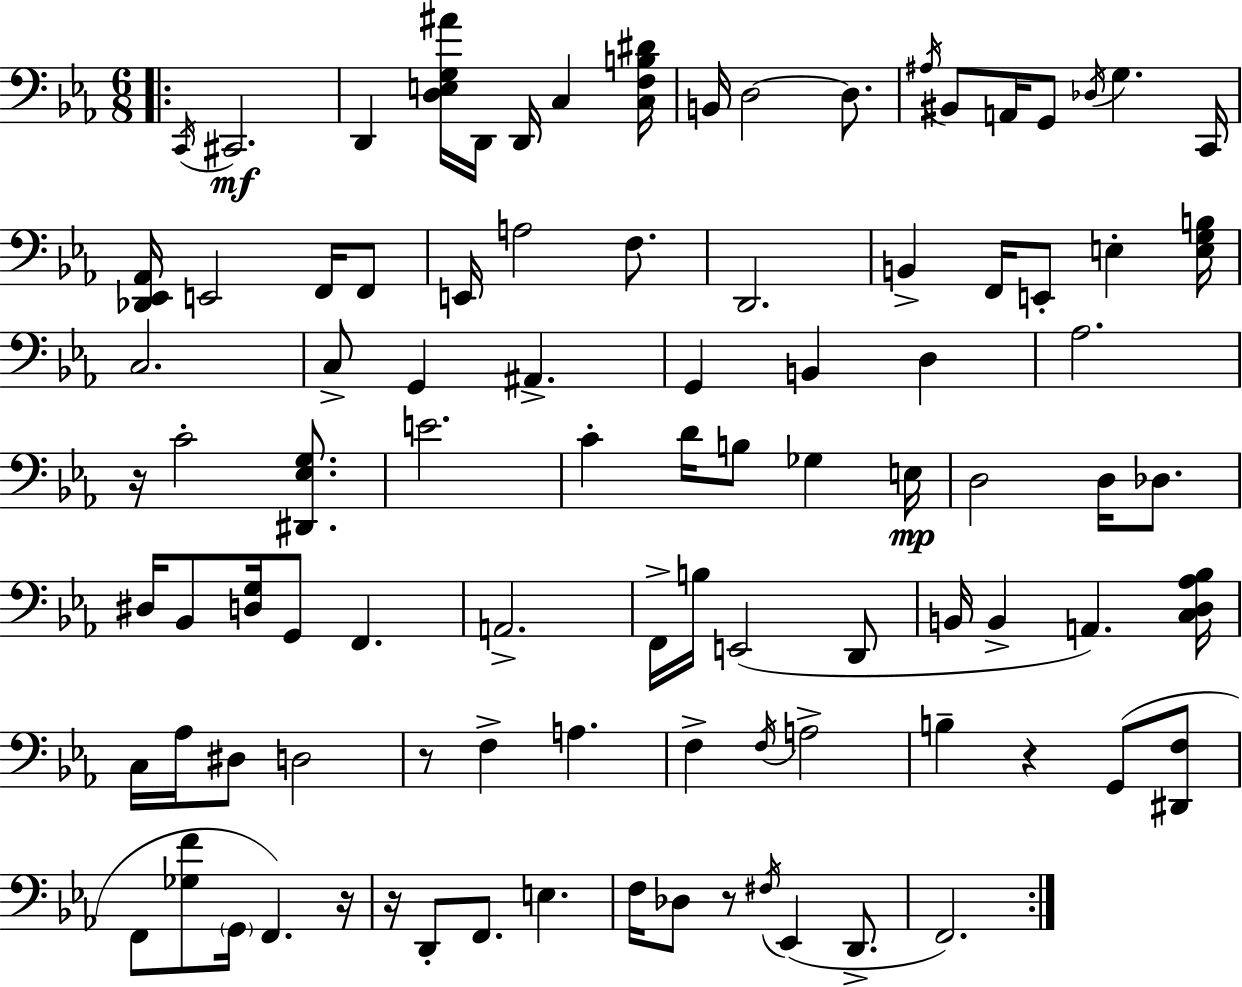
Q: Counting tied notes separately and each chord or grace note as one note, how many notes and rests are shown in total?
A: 95